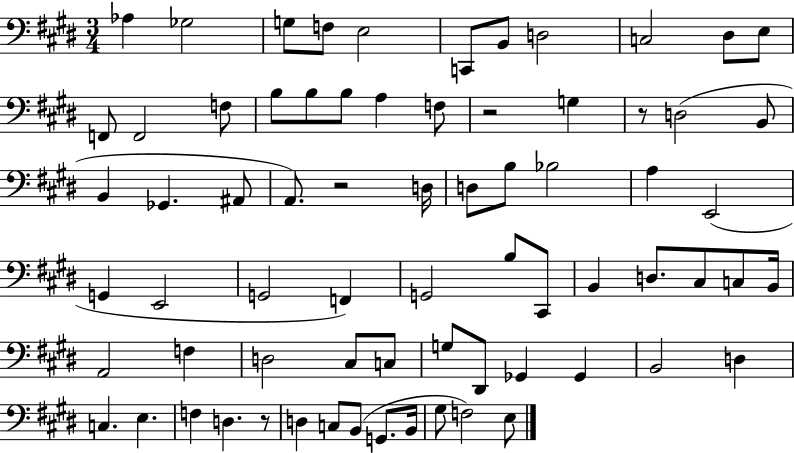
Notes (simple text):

Ab3/q Gb3/h G3/e F3/e E3/h C2/e B2/e D3/h C3/h D#3/e E3/e F2/e F2/h F3/e B3/e B3/e B3/e A3/q F3/e R/h G3/q R/e D3/h B2/e B2/q Gb2/q. A#2/e A2/e. R/h D3/s D3/e B3/e Bb3/h A3/q E2/h G2/q E2/h G2/h F2/q G2/h B3/e C#2/e B2/q D3/e. C#3/e C3/e B2/s A2/h F3/q D3/h C#3/e C3/e G3/e D#2/e Gb2/q Gb2/q B2/h D3/q C3/q. E3/q. F3/q D3/q. R/e D3/q C3/e B2/e G2/e. B2/s G#3/e F3/h E3/e